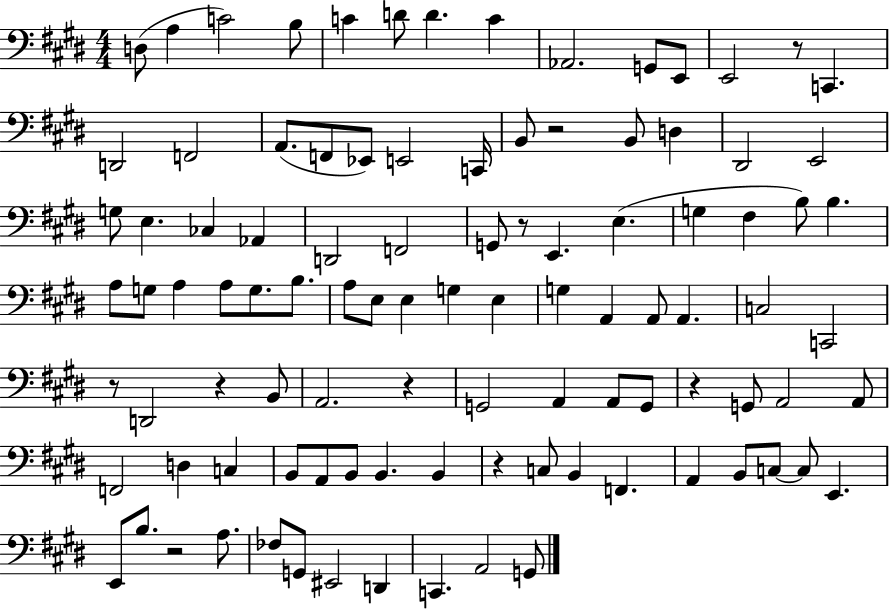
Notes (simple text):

D3/e A3/q C4/h B3/e C4/q D4/e D4/q. C4/q Ab2/h. G2/e E2/e E2/h R/e C2/q. D2/h F2/h A2/e. F2/e Eb2/e E2/h C2/s B2/e R/h B2/e D3/q D#2/h E2/h G3/e E3/q. Cb3/q Ab2/q D2/h F2/h G2/e R/e E2/q. E3/q. G3/q F#3/q B3/e B3/q. A3/e G3/e A3/q A3/e G3/e. B3/e. A3/e E3/e E3/q G3/q E3/q G3/q A2/q A2/e A2/q. C3/h C2/h R/e D2/h R/q B2/e A2/h. R/q G2/h A2/q A2/e G2/e R/q G2/e A2/h A2/e F2/h D3/q C3/q B2/e A2/e B2/e B2/q. B2/q R/q C3/e B2/q F2/q. A2/q B2/e C3/e C3/e E2/q. E2/e B3/e. R/h A3/e. Fb3/e G2/e E#2/h D2/q C2/q. A2/h G2/e